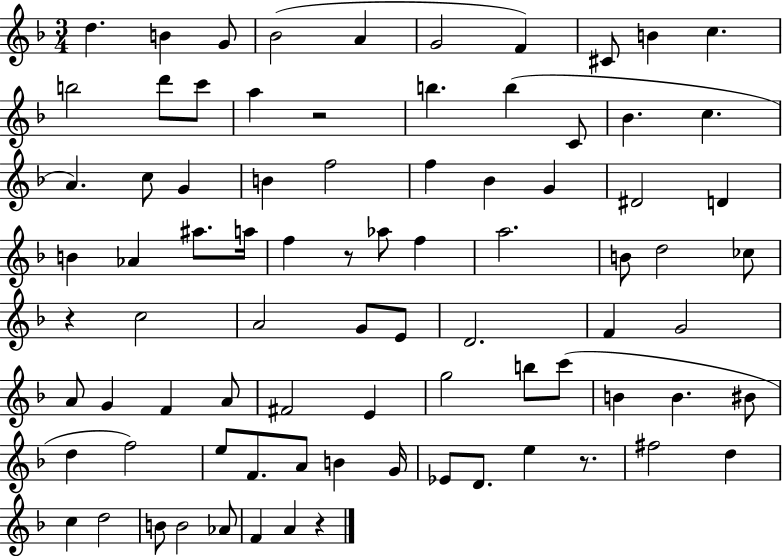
{
  \clef treble
  \numericTimeSignature
  \time 3/4
  \key f \major
  d''4. b'4 g'8 | bes'2( a'4 | g'2 f'4) | cis'8 b'4 c''4. | \break b''2 d'''8 c'''8 | a''4 r2 | b''4. b''4( c'8 | bes'4. c''4. | \break a'4.) c''8 g'4 | b'4 f''2 | f''4 bes'4 g'4 | dis'2 d'4 | \break b'4 aes'4 ais''8. a''16 | f''4 r8 aes''8 f''4 | a''2. | b'8 d''2 ces''8 | \break r4 c''2 | a'2 g'8 e'8 | d'2. | f'4 g'2 | \break a'8 g'4 f'4 a'8 | fis'2 e'4 | g''2 b''8 c'''8( | b'4 b'4. bis'8 | \break d''4 f''2) | e''8 f'8. a'8 b'4 g'16 | ees'8 d'8. e''4 r8. | fis''2 d''4 | \break c''4 d''2 | b'8 b'2 aes'8 | f'4 a'4 r4 | \bar "|."
}